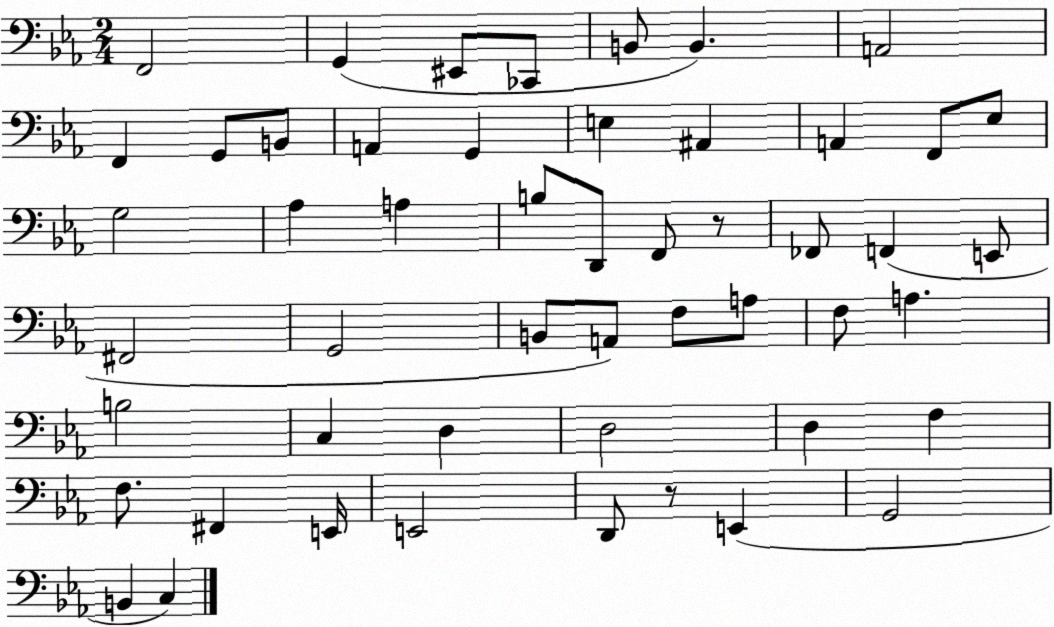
X:1
T:
M:2/4
L:1/8
K:Eb clef=bass
F,,4 | (G,,2 ^E,, _C,, | =B,, =B,,3) | =A,,4 |
F,,2 G,, =B,, | =A,,2 G,,2 | =E,2 ^A,,2 | =A,,2 F,, E, |
G,4 | A,2 =A,2 | =B, D,, F,, z | _F,, (=F,,2 =E,, |
^F,,4 | G,,4 | =B,, =A,,) F, =A, | F, =A,3 |
=B,4 | C,2 D,2 | D,4 | D,2 F,2 |
F,3/2 ^F,,2 =E,,/2 | =E,,4 | D,, z (=E,,2 | G,,4 |
=B,,2 C,2) |]